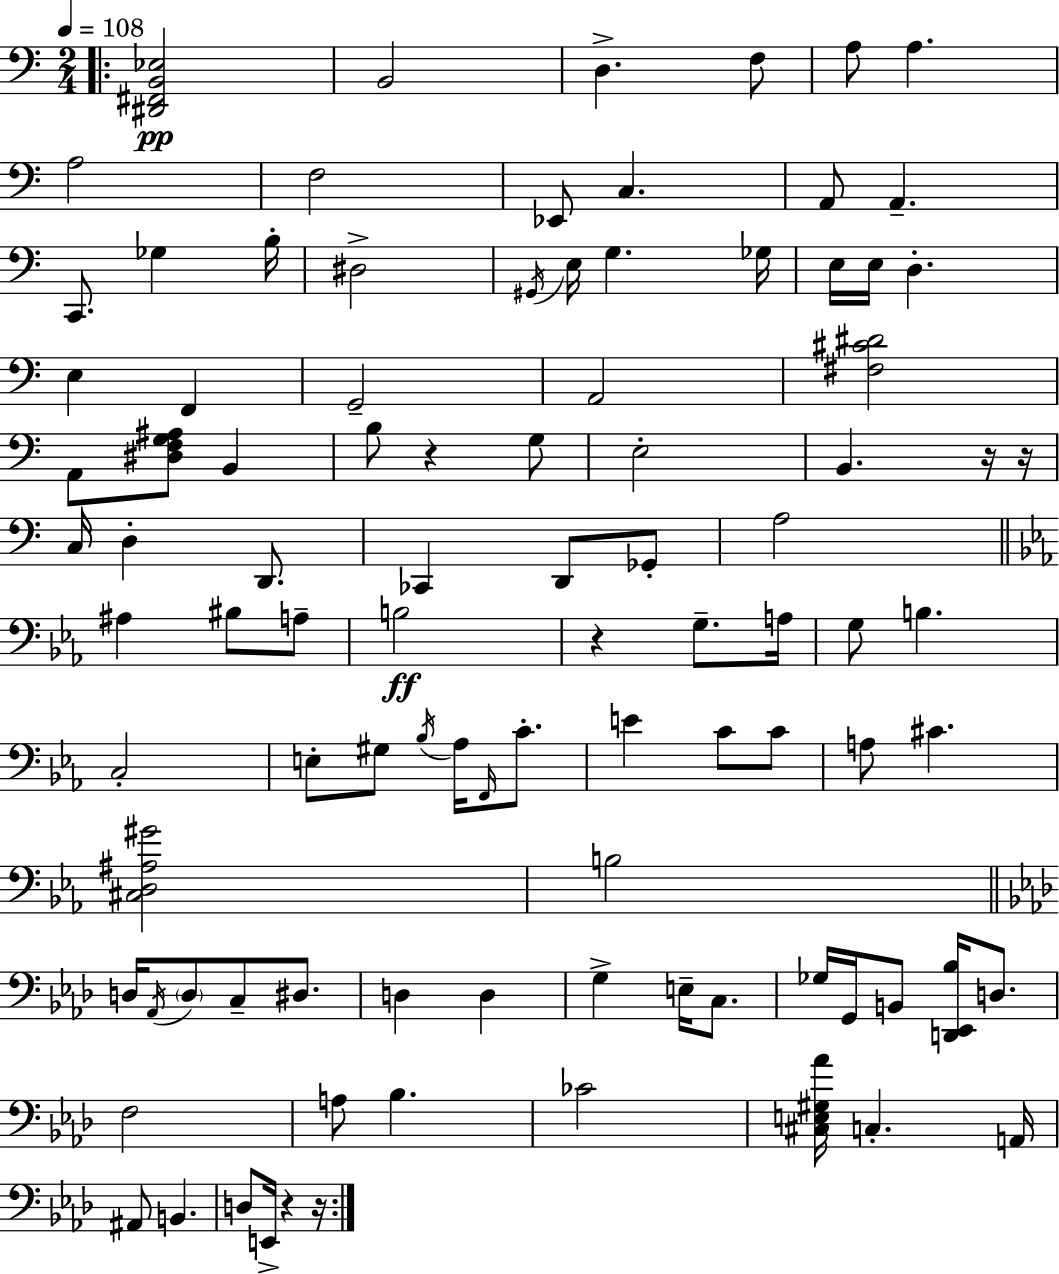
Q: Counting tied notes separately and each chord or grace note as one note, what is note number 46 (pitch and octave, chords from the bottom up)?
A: B3